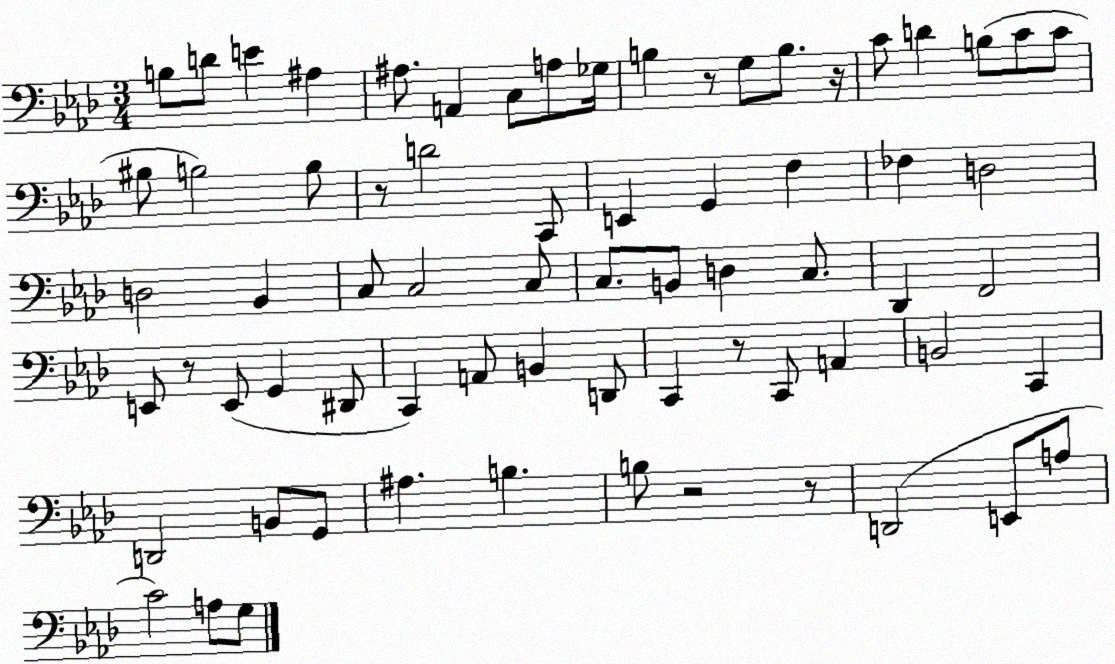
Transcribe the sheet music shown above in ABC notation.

X:1
T:
M:3/4
L:1/8
K:Ab clef=bass
=B, =D =E2 ^A,2 | ^A,3/2 =A,,2 C, =A, _G,/2 | =B,2 z G, =B,3/2 z/2 | C =D2 (=B, C C |
^B, =B,4) =B, | z =D4 C,, | =E,,2 G,,2 F,2 | _F,2 =D,4 |
=D,4 B,,2 | C, C,4 C, | C,3/2 =B,, =D,2 C,3/2 | D,,2 F,,4 |
=E,, z (=E,, G,,2 ^D,, | C,,2) =A,, =B,,2 =D,, | C,,2 z C,, =A,,2 | =B,,4 C,,2 |
=D,,4 =B,, G,, | ^A,3 =B,3 | =B, z4 z | (=D,,4 =E,, =A, |
C4) =A, G, |]